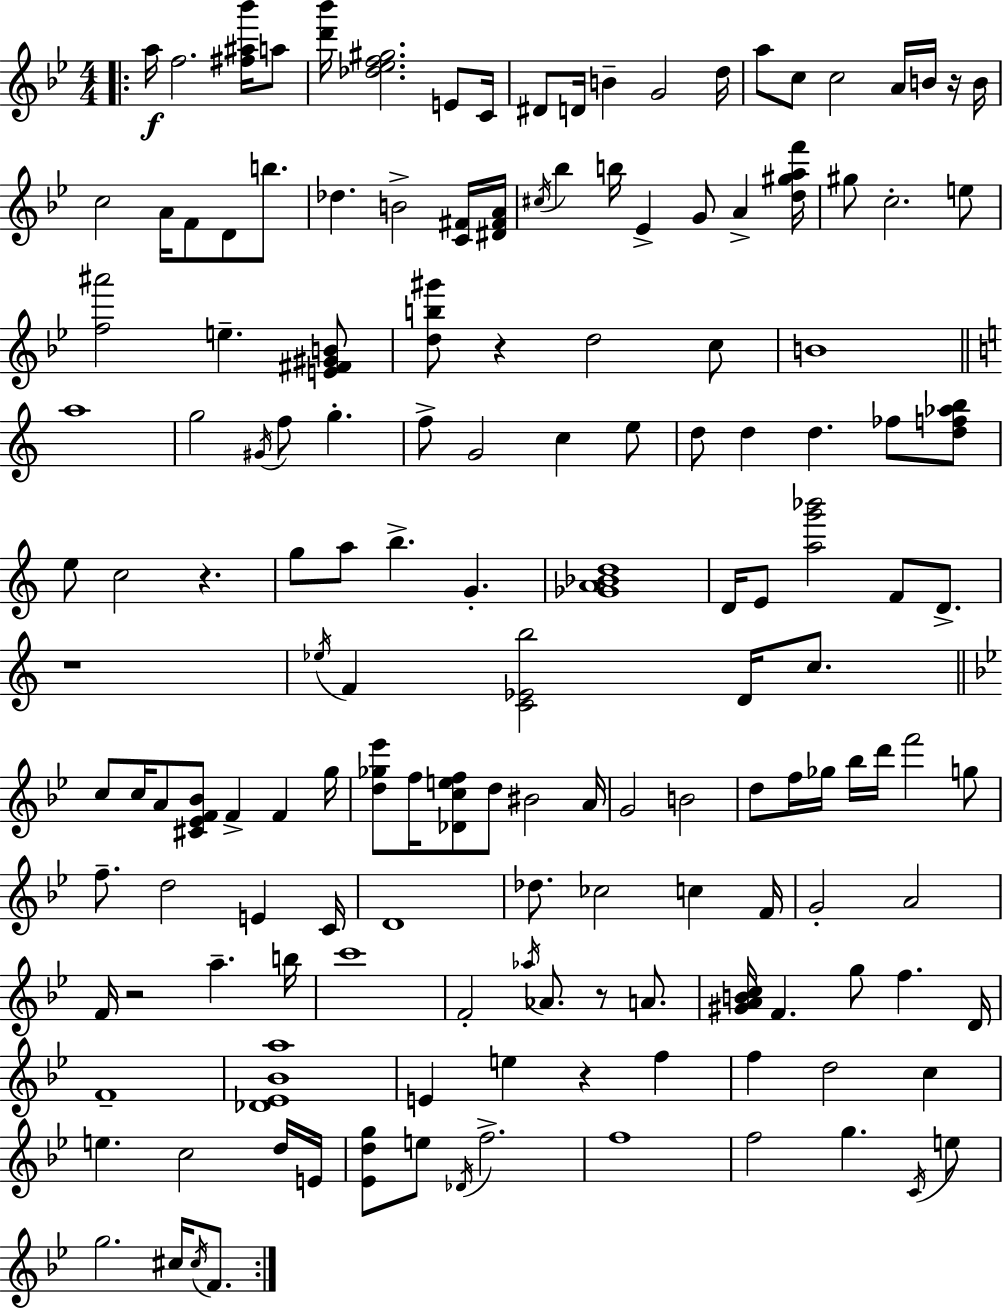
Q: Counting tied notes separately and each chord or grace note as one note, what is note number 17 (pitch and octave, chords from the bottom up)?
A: A4